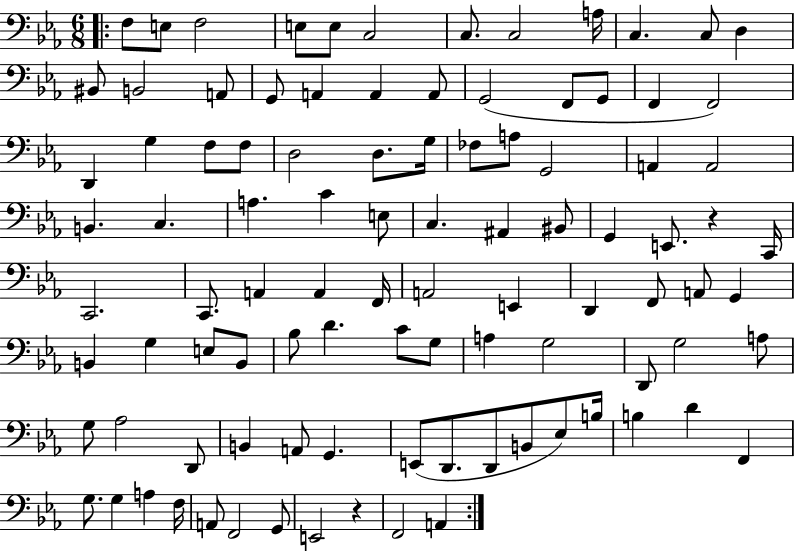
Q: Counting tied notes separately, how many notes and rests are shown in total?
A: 98